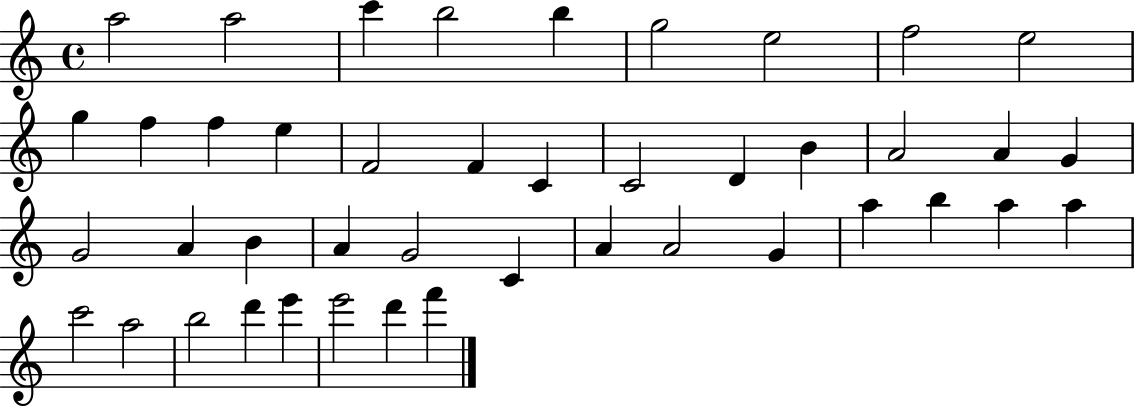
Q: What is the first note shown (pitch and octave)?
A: A5